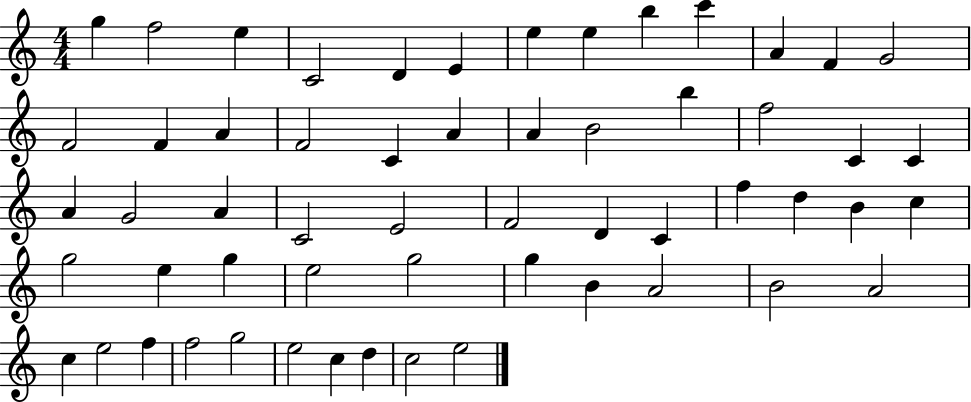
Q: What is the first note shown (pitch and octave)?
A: G5